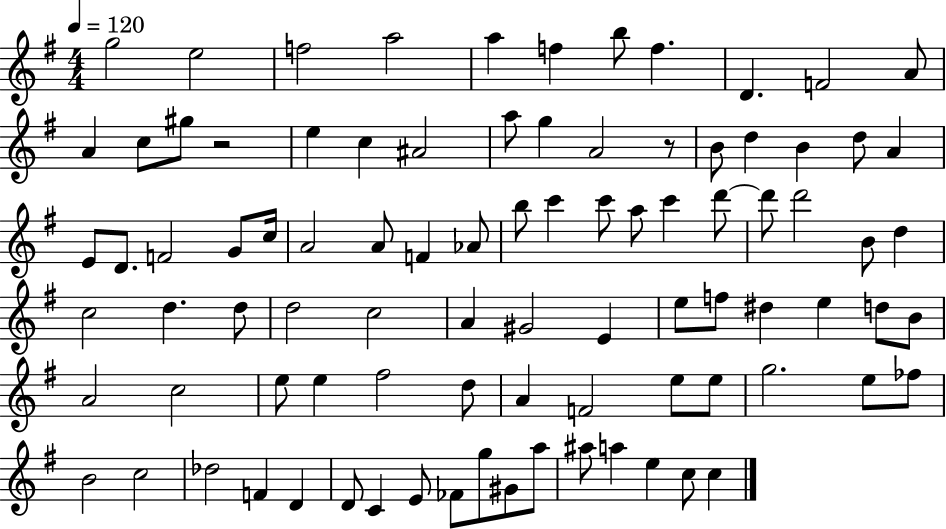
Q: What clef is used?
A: treble